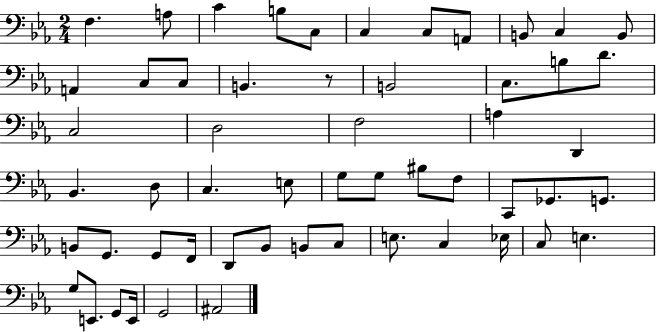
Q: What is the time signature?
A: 2/4